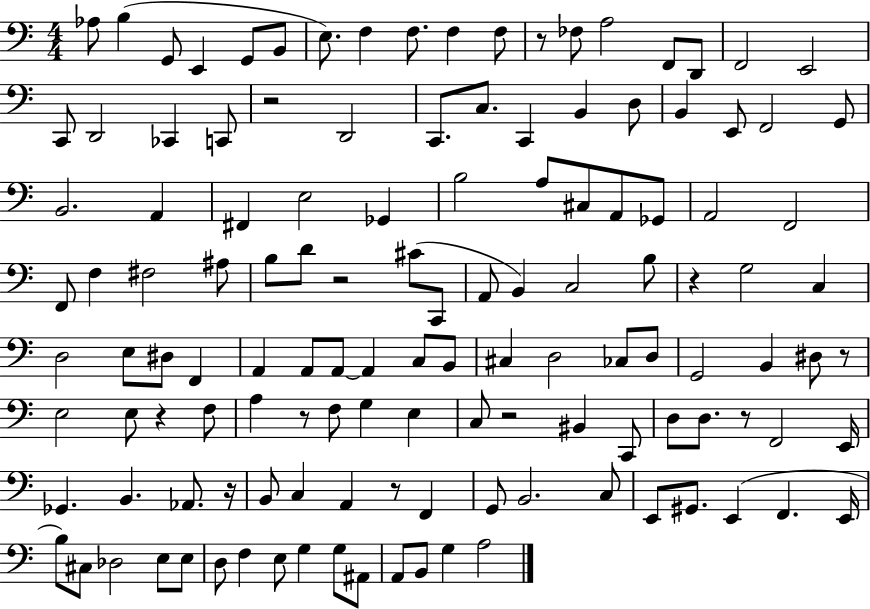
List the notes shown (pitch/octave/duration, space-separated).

Ab3/e B3/q G2/e E2/q G2/e B2/e E3/e. F3/q F3/e. F3/q F3/e R/e Fb3/e A3/h F2/e D2/e F2/h E2/h C2/e D2/h Cb2/q C2/e R/h D2/h C2/e. C3/e. C2/q B2/q D3/e B2/q E2/e F2/h G2/e B2/h. A2/q F#2/q E3/h Gb2/q B3/h A3/e C#3/e A2/e Gb2/e A2/h F2/h F2/e F3/q F#3/h A#3/e B3/e D4/e R/h C#4/e C2/e A2/e B2/q C3/h B3/e R/q G3/h C3/q D3/h E3/e D#3/e F2/q A2/q A2/e A2/e A2/q C3/e B2/e C#3/q D3/h Cb3/e D3/e G2/h B2/q D#3/e R/e E3/h E3/e R/q F3/e A3/q R/e F3/e G3/q E3/q C3/e R/h B#2/q C2/e D3/e D3/e. R/e F2/h E2/s Gb2/q. B2/q. Ab2/e. R/s B2/e C3/q A2/q R/e F2/q G2/e B2/h. C3/e E2/e G#2/e. E2/q F2/q. E2/s B3/e C#3/e Db3/h E3/e E3/e D3/e F3/q E3/e G3/q G3/e A#2/e A2/e B2/e G3/q A3/h